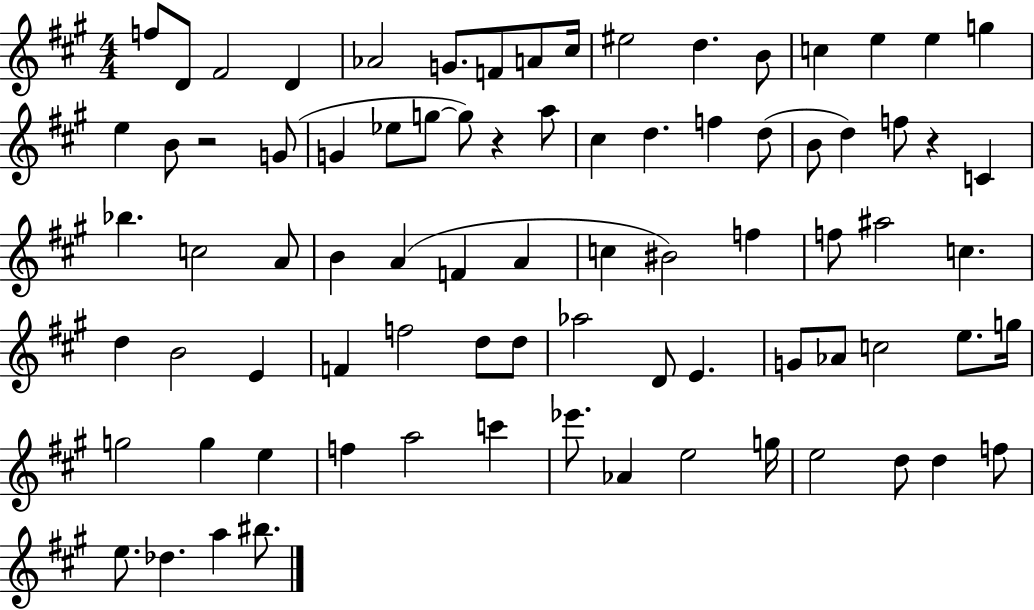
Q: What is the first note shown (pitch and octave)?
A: F5